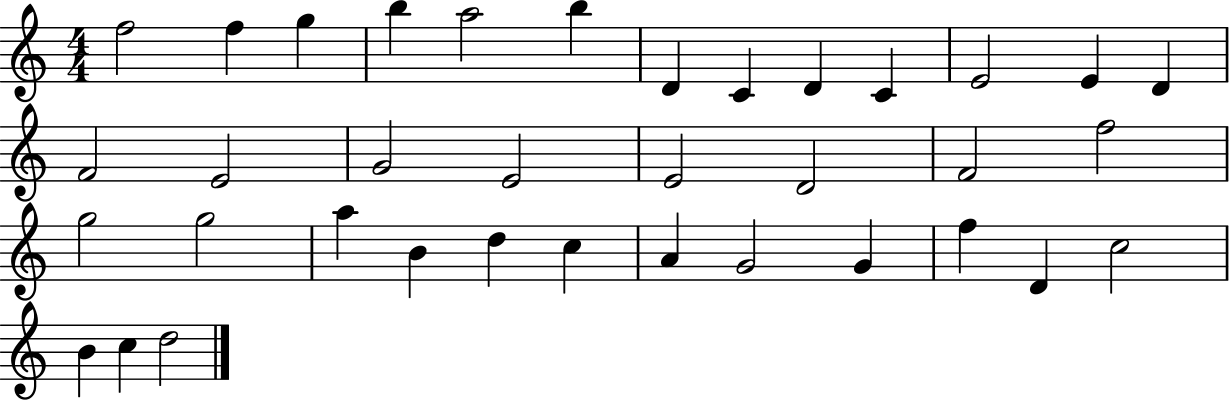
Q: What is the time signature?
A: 4/4